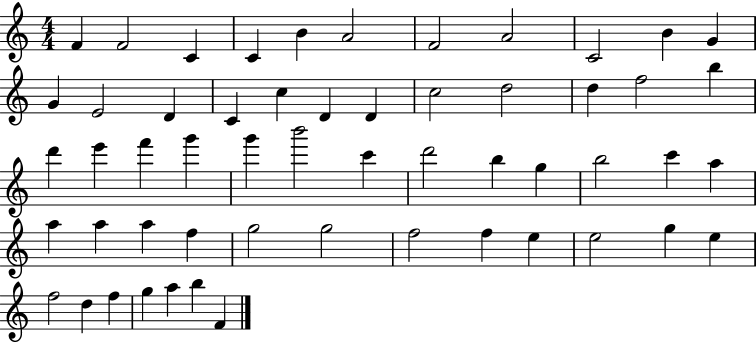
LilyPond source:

{
  \clef treble
  \numericTimeSignature
  \time 4/4
  \key c \major
  f'4 f'2 c'4 | c'4 b'4 a'2 | f'2 a'2 | c'2 b'4 g'4 | \break g'4 e'2 d'4 | c'4 c''4 d'4 d'4 | c''2 d''2 | d''4 f''2 b''4 | \break d'''4 e'''4 f'''4 g'''4 | g'''4 b'''2 c'''4 | d'''2 b''4 g''4 | b''2 c'''4 a''4 | \break a''4 a''4 a''4 f''4 | g''2 g''2 | f''2 f''4 e''4 | e''2 g''4 e''4 | \break f''2 d''4 f''4 | g''4 a''4 b''4 f'4 | \bar "|."
}